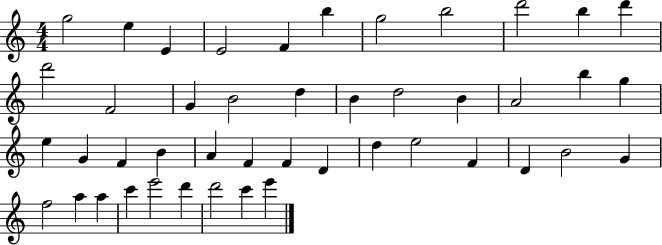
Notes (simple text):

G5/h E5/q E4/q E4/h F4/q B5/q G5/h B5/h D6/h B5/q D6/q D6/h F4/h G4/q B4/h D5/q B4/q D5/h B4/q A4/h B5/q G5/q E5/q G4/q F4/q B4/q A4/q F4/q F4/q D4/q D5/q E5/h F4/q D4/q B4/h G4/q F5/h A5/q A5/q C6/q E6/h D6/q D6/h C6/q E6/q